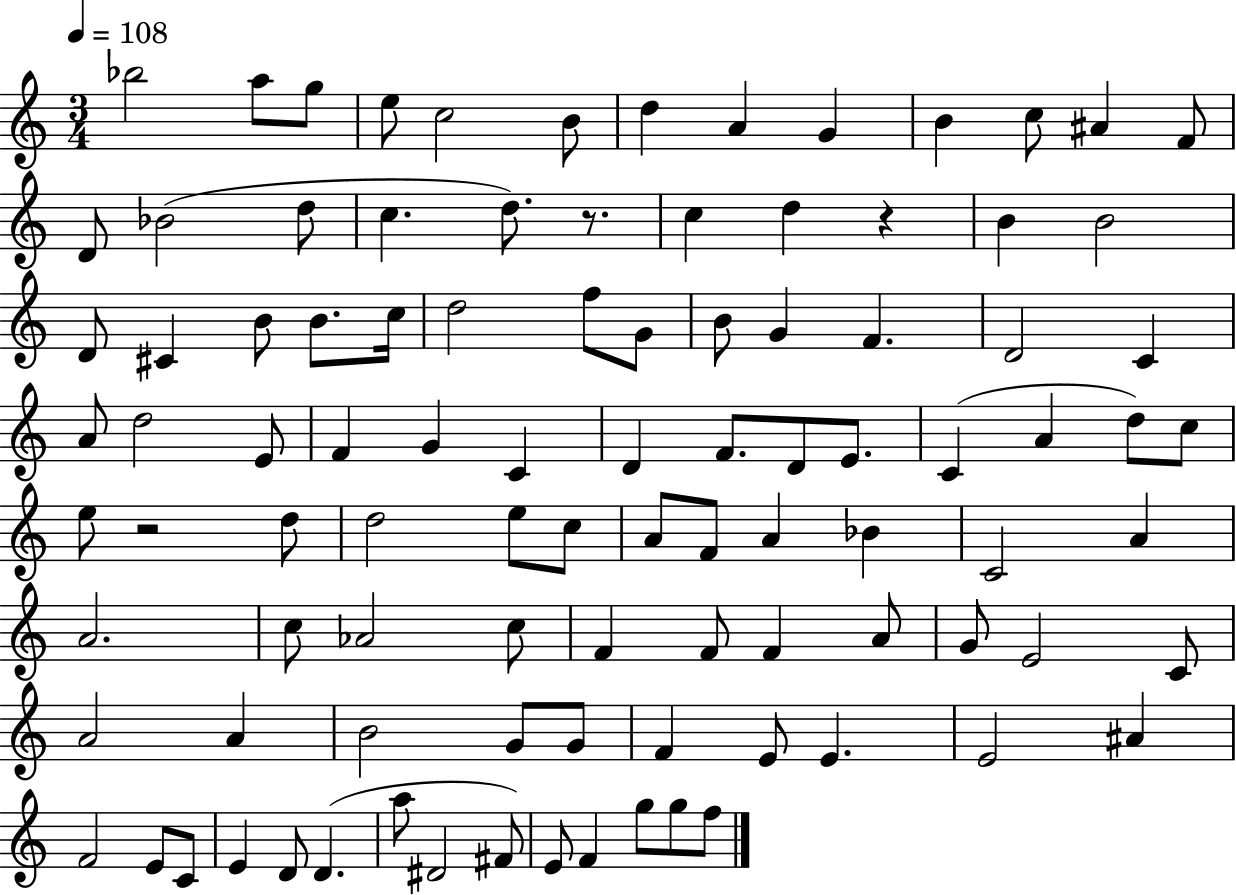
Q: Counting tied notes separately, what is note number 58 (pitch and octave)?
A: Bb4